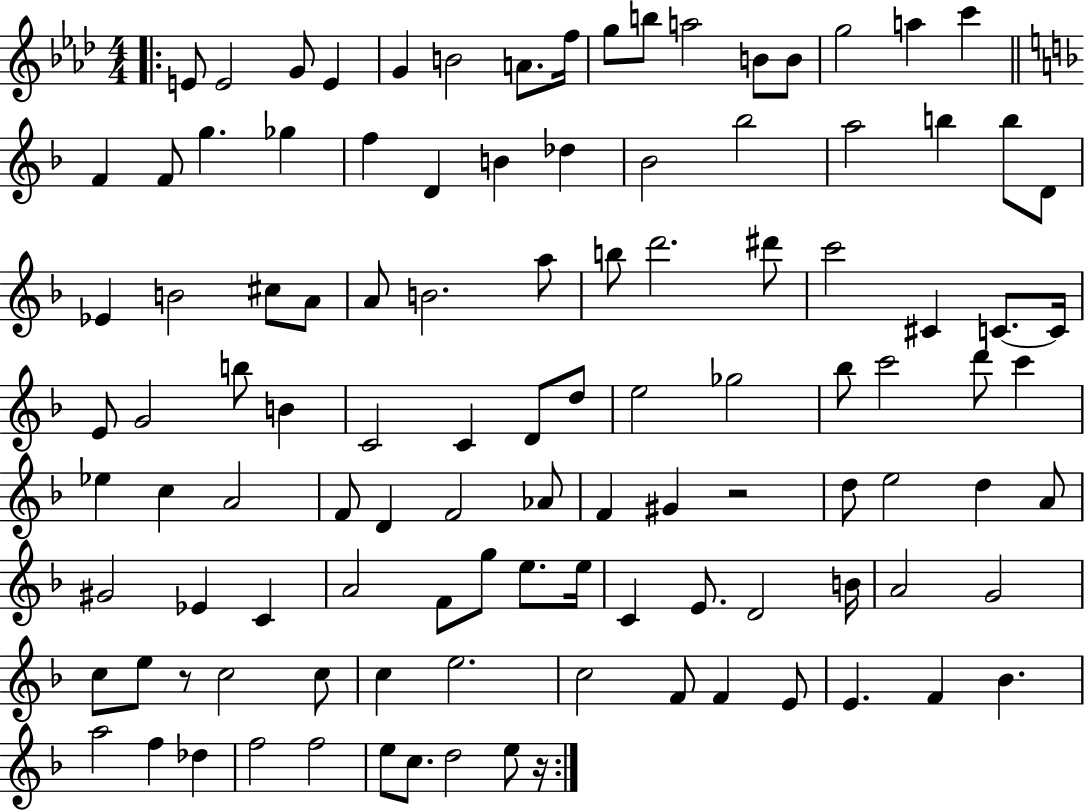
X:1
T:
M:4/4
L:1/8
K:Ab
|: =E =E4 G =E2 | G2 =B4 =A3/2 f/2 | g =b =a4 =B =B | g4 =a2 c'2 ||
K:Dm
F2 F g3 _g2 | f2 D2 =B2 _d2 | B4 b4 | a4 =b2 =b D |
_E2 =B4 ^c A | A =B6 a | =b d'6 ^d' | c'4 ^C2 =C3/2- =C/2 |
E G4 =b =B2 | C4 C2 D d | e4 _g4 | b c'4 d' c'2 |
_e2 c2 A4 | F D2 F4 _A | F2 ^G2 z4 | d e4 d2 A |
^G4 _E2 C2 | A4 F g e3/2 e/2 | C2 E3/2 D4 =B/2 | A4 G4 |
c e z c4 c | c2 e6 | c4 F F2 E | E3 F2 B3 |
a4 f2 _d2 | f4 f4 | e c3/2 d4 e z/2 :|